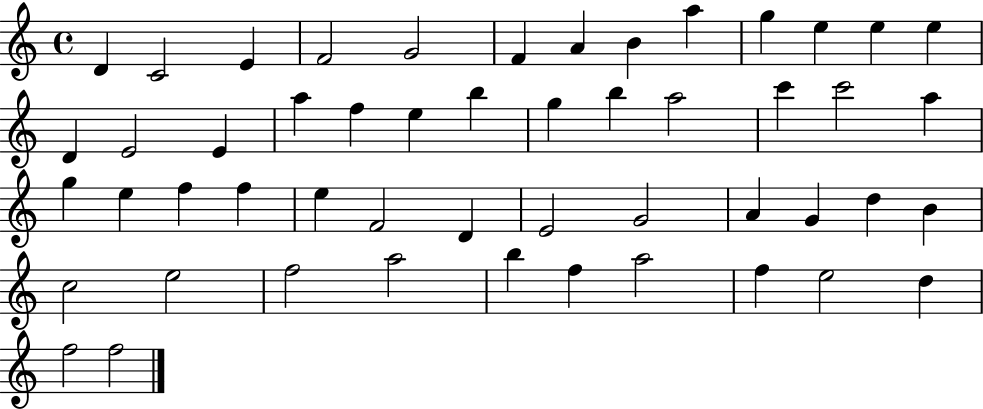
{
  \clef treble
  \time 4/4
  \defaultTimeSignature
  \key c \major
  d'4 c'2 e'4 | f'2 g'2 | f'4 a'4 b'4 a''4 | g''4 e''4 e''4 e''4 | \break d'4 e'2 e'4 | a''4 f''4 e''4 b''4 | g''4 b''4 a''2 | c'''4 c'''2 a''4 | \break g''4 e''4 f''4 f''4 | e''4 f'2 d'4 | e'2 g'2 | a'4 g'4 d''4 b'4 | \break c''2 e''2 | f''2 a''2 | b''4 f''4 a''2 | f''4 e''2 d''4 | \break f''2 f''2 | \bar "|."
}